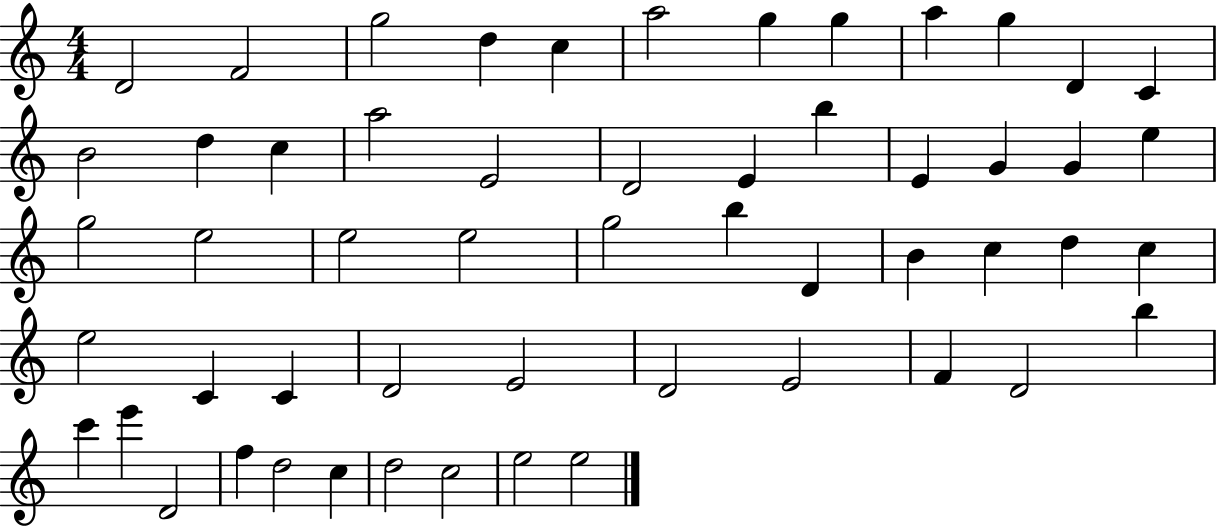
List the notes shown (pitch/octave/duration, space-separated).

D4/h F4/h G5/h D5/q C5/q A5/h G5/q G5/q A5/q G5/q D4/q C4/q B4/h D5/q C5/q A5/h E4/h D4/h E4/q B5/q E4/q G4/q G4/q E5/q G5/h E5/h E5/h E5/h G5/h B5/q D4/q B4/q C5/q D5/q C5/q E5/h C4/q C4/q D4/h E4/h D4/h E4/h F4/q D4/h B5/q C6/q E6/q D4/h F5/q D5/h C5/q D5/h C5/h E5/h E5/h